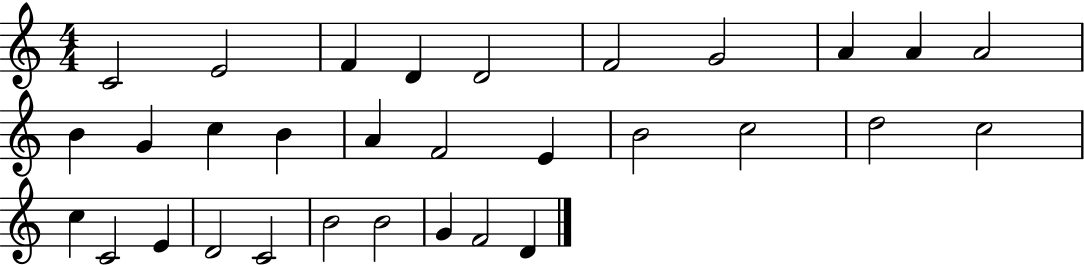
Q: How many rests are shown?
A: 0